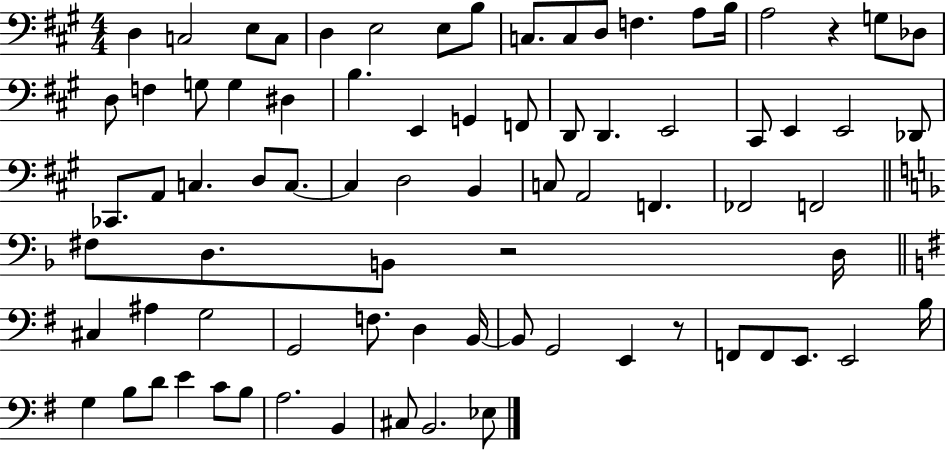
{
  \clef bass
  \numericTimeSignature
  \time 4/4
  \key a \major
  d4 c2 e8 c8 | d4 e2 e8 b8 | c8. c8 d8 f4. a8 b16 | a2 r4 g8 des8 | \break d8 f4 g8 g4 dis4 | b4. e,4 g,4 f,8 | d,8 d,4. e,2 | cis,8 e,4 e,2 des,8 | \break ces,8. a,8 c4. d8 c8.~ | c4 d2 b,4 | c8 a,2 f,4. | fes,2 f,2 | \break \bar "||" \break \key f \major fis8 d8. b,8 r2 d16 | \bar "||" \break \key e \minor cis4 ais4 g2 | g,2 f8. d4 b,16~ | b,8 g,2 e,4 r8 | f,8 f,8 e,8. e,2 b16 | \break g4 b8 d'8 e'4 c'8 b8 | a2. b,4 | cis8 b,2. ees8 | \bar "|."
}